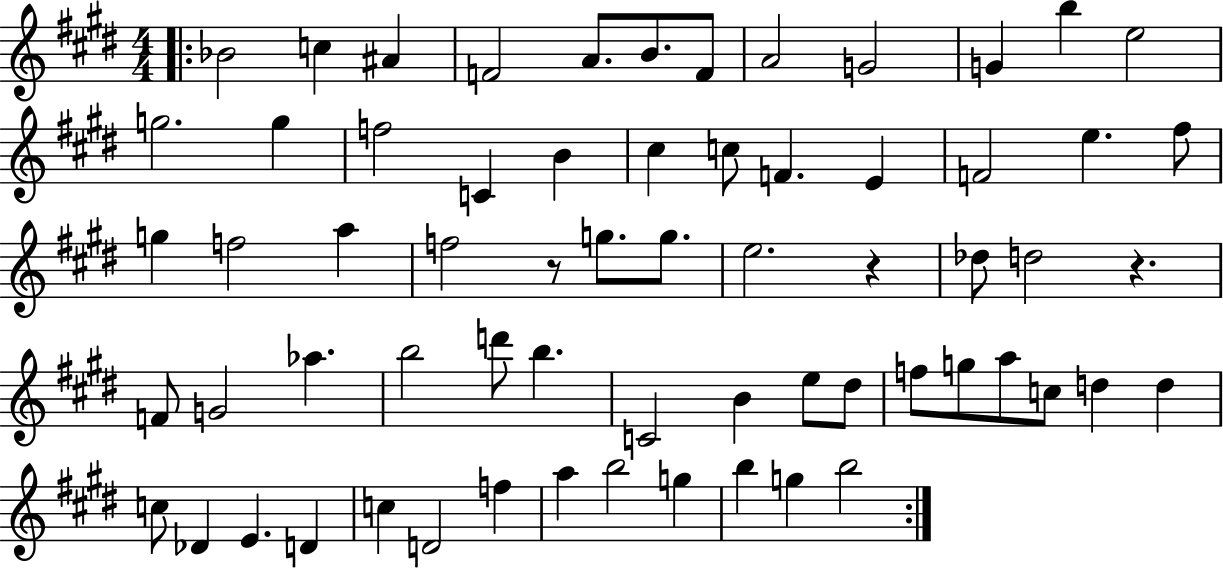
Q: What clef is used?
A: treble